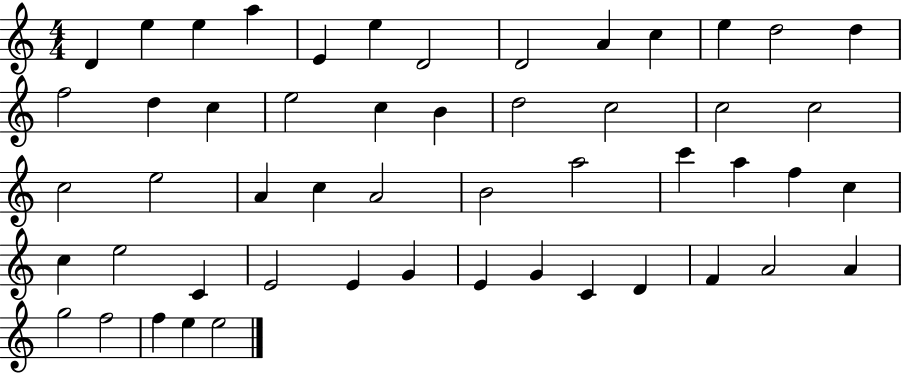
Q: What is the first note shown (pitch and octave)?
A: D4